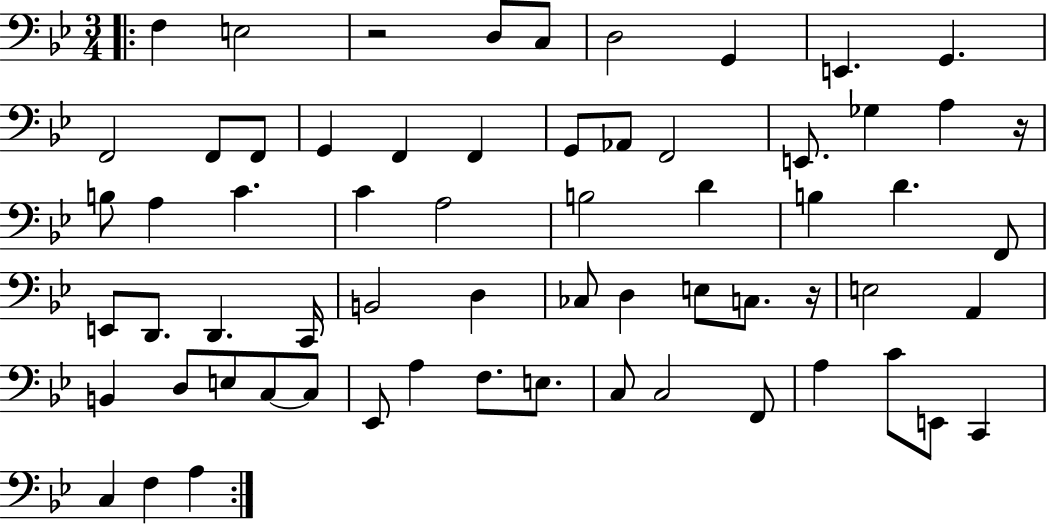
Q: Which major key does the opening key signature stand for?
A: Bb major